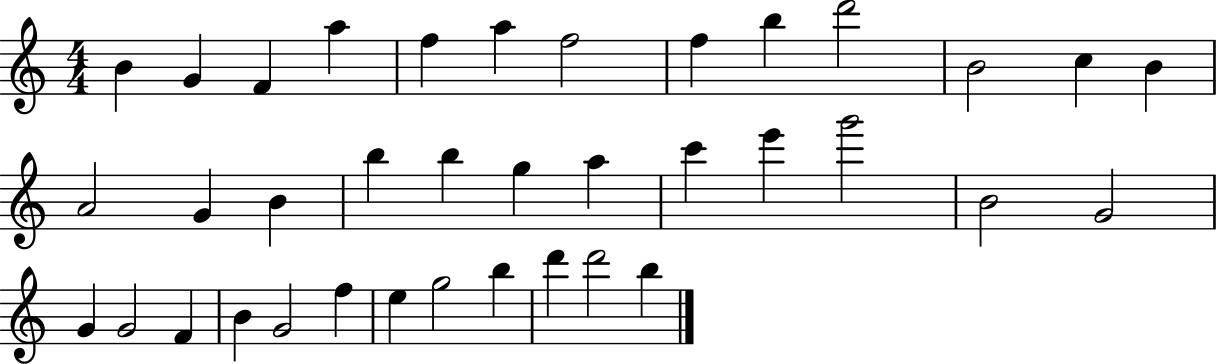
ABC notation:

X:1
T:
M:4/4
L:1/8
K:C
B2 G2 F2 a2 | f2 a2 f4 | f2 b2 d'4 | B4 c2 B2 |
A4 G2 B2 | b2 b2 g2 a2 | c'2 e'2 g'4 | B4 G4 |
G2 G4 F2 | B2 G4 f2 | e2 g4 b2 | d'2 d'4 b2 |]